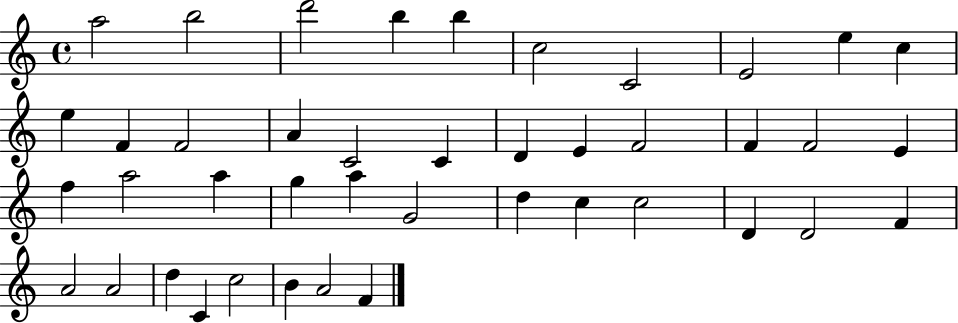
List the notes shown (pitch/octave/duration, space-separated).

A5/h B5/h D6/h B5/q B5/q C5/h C4/h E4/h E5/q C5/q E5/q F4/q F4/h A4/q C4/h C4/q D4/q E4/q F4/h F4/q F4/h E4/q F5/q A5/h A5/q G5/q A5/q G4/h D5/q C5/q C5/h D4/q D4/h F4/q A4/h A4/h D5/q C4/q C5/h B4/q A4/h F4/q